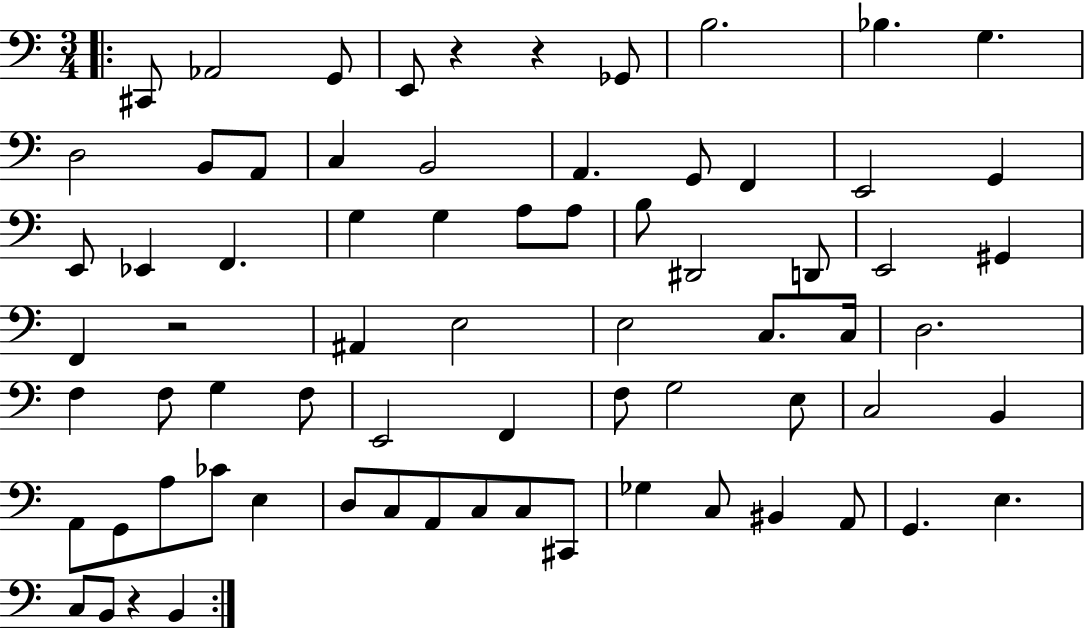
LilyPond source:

{
  \clef bass
  \numericTimeSignature
  \time 3/4
  \key c \major
  \repeat volta 2 { \bar ".|:" cis,8 aes,2 g,8 | e,8 r4 r4 ges,8 | b2. | bes4. g4. | \break d2 b,8 a,8 | c4 b,2 | a,4. g,8 f,4 | e,2 g,4 | \break e,8 ees,4 f,4. | g4 g4 a8 a8 | b8 dis,2 d,8 | e,2 gis,4 | \break f,4 r2 | ais,4 e2 | e2 c8. c16 | d2. | \break f4 f8 g4 f8 | e,2 f,4 | f8 g2 e8 | c2 b,4 | \break a,8 g,8 a8 ces'8 e4 | d8 c8 a,8 c8 c8 cis,8 | ges4 c8 bis,4 a,8 | g,4. e4. | \break c8 b,8 r4 b,4 | }
}